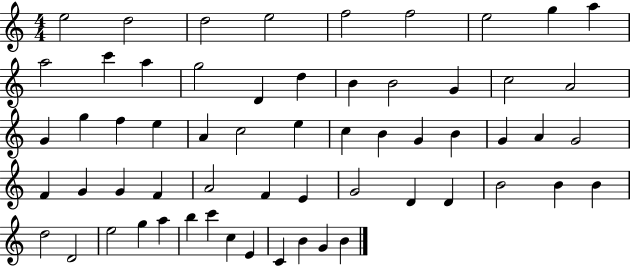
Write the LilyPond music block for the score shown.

{
  \clef treble
  \numericTimeSignature
  \time 4/4
  \key c \major
  e''2 d''2 | d''2 e''2 | f''2 f''2 | e''2 g''4 a''4 | \break a''2 c'''4 a''4 | g''2 d'4 d''4 | b'4 b'2 g'4 | c''2 a'2 | \break g'4 g''4 f''4 e''4 | a'4 c''2 e''4 | c''4 b'4 g'4 b'4 | g'4 a'4 g'2 | \break f'4 g'4 g'4 f'4 | a'2 f'4 e'4 | g'2 d'4 d'4 | b'2 b'4 b'4 | \break d''2 d'2 | e''2 g''4 a''4 | b''4 c'''4 c''4 e'4 | c'4 b'4 g'4 b'4 | \break \bar "|."
}